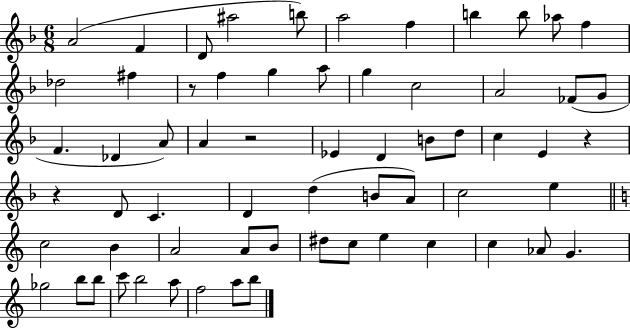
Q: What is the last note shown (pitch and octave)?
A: B5